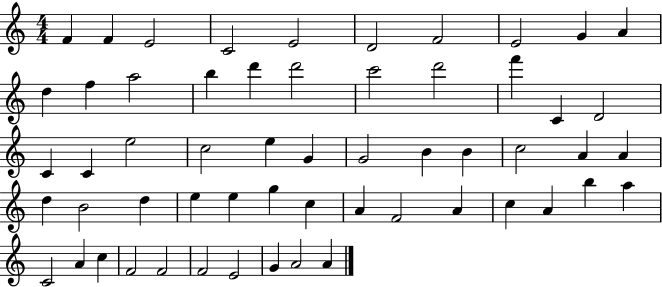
F4/q F4/q E4/h C4/h E4/h D4/h F4/h E4/h G4/q A4/q D5/q F5/q A5/h B5/q D6/q D6/h C6/h D6/h F6/q C4/q D4/h C4/q C4/q E5/h C5/h E5/q G4/q G4/h B4/q B4/q C5/h A4/q A4/q D5/q B4/h D5/q E5/q E5/q G5/q C5/q A4/q F4/h A4/q C5/q A4/q B5/q A5/q C4/h A4/q C5/q F4/h F4/h F4/h E4/h G4/q A4/h A4/q